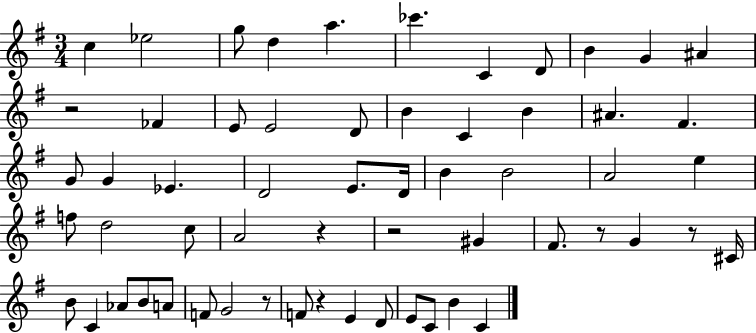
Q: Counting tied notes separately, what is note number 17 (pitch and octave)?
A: C4